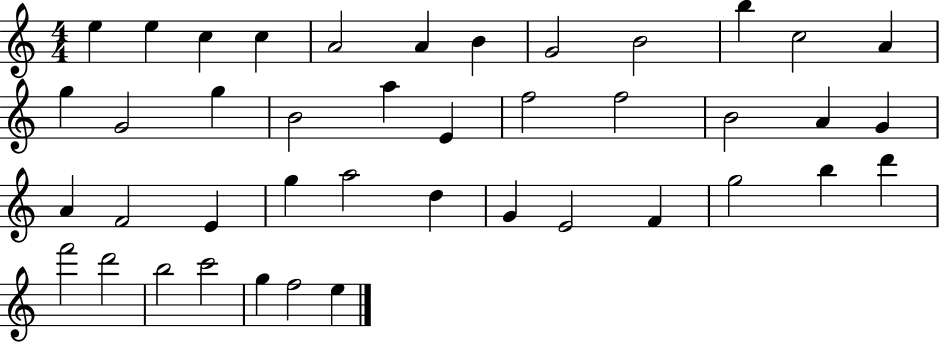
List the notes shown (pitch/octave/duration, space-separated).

E5/q E5/q C5/q C5/q A4/h A4/q B4/q G4/h B4/h B5/q C5/h A4/q G5/q G4/h G5/q B4/h A5/q E4/q F5/h F5/h B4/h A4/q G4/q A4/q F4/h E4/q G5/q A5/h D5/q G4/q E4/h F4/q G5/h B5/q D6/q F6/h D6/h B5/h C6/h G5/q F5/h E5/q